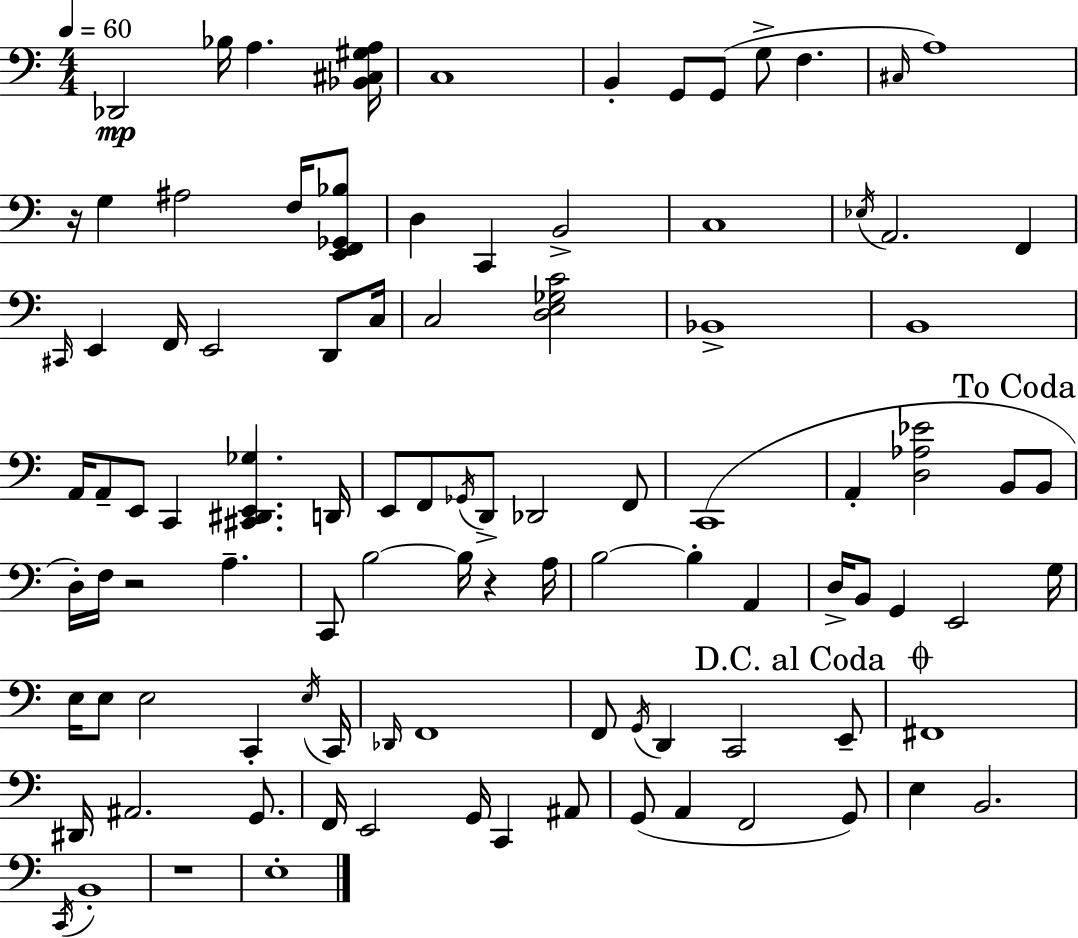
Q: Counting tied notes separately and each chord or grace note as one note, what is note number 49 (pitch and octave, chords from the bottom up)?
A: B2